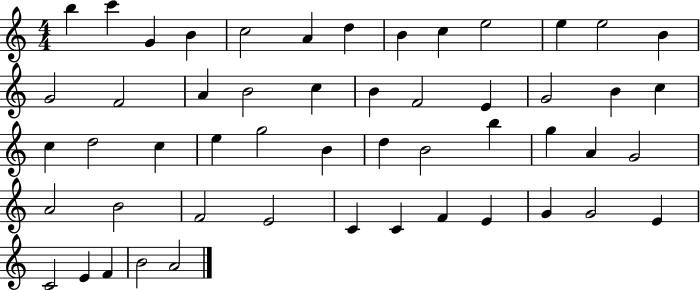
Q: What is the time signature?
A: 4/4